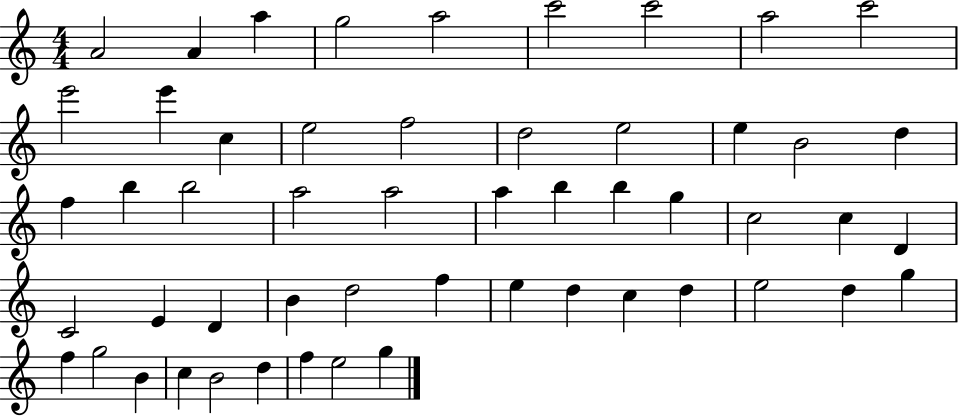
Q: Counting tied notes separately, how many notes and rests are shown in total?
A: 53